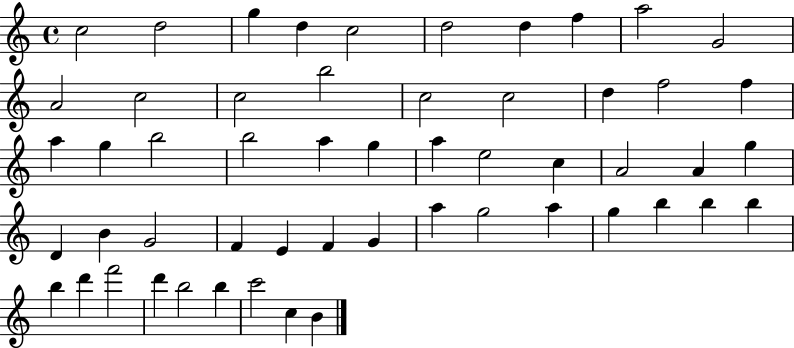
C5/h D5/h G5/q D5/q C5/h D5/h D5/q F5/q A5/h G4/h A4/h C5/h C5/h B5/h C5/h C5/h D5/q F5/h F5/q A5/q G5/q B5/h B5/h A5/q G5/q A5/q E5/h C5/q A4/h A4/q G5/q D4/q B4/q G4/h F4/q E4/q F4/q G4/q A5/q G5/h A5/q G5/q B5/q B5/q B5/q B5/q D6/q F6/h D6/q B5/h B5/q C6/h C5/q B4/q